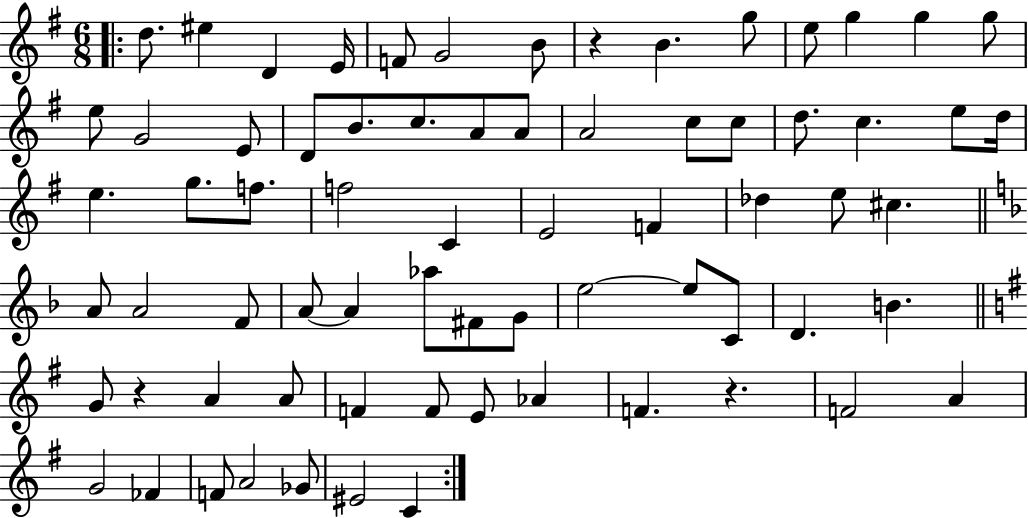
{
  \clef treble
  \numericTimeSignature
  \time 6/8
  \key g \major
  \repeat volta 2 { \bar ".|:" d''8. eis''4 d'4 e'16 | f'8 g'2 b'8 | r4 b'4. g''8 | e''8 g''4 g''4 g''8 | \break e''8 g'2 e'8 | d'8 b'8. c''8. a'8 a'8 | a'2 c''8 c''8 | d''8. c''4. e''8 d''16 | \break e''4. g''8. f''8. | f''2 c'4 | e'2 f'4 | des''4 e''8 cis''4. | \break \bar "||" \break \key d \minor a'8 a'2 f'8 | a'8~ a'4 aes''8 fis'8 g'8 | e''2~ e''8 c'8 | d'4. b'4. | \break \bar "||" \break \key e \minor g'8 r4 a'4 a'8 | f'4 f'8 e'8 aes'4 | f'4. r4. | f'2 a'4 | \break g'2 fes'4 | f'8 a'2 ges'8 | eis'2 c'4 | }
}